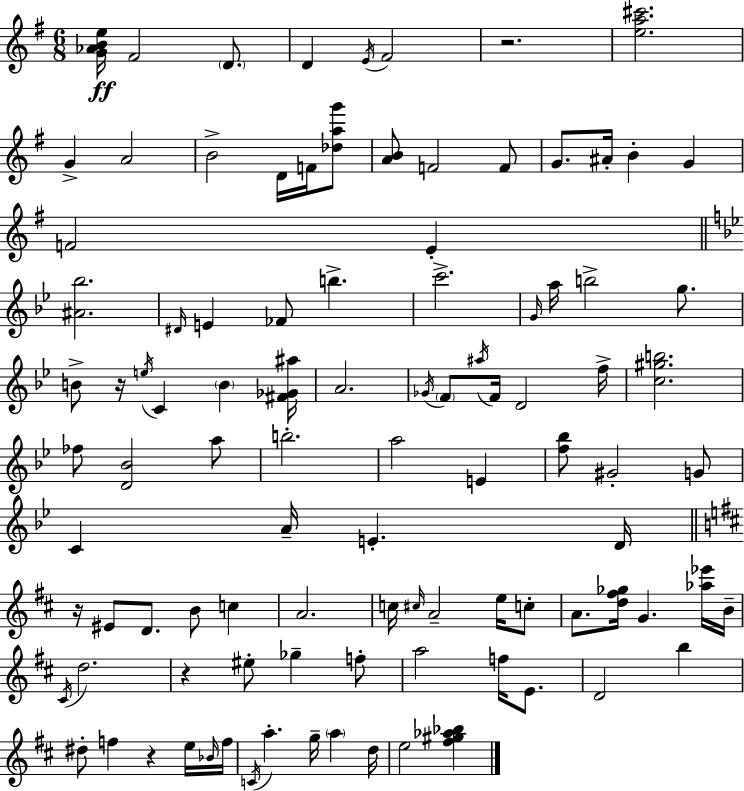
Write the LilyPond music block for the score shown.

{
  \clef treble
  \numericTimeSignature
  \time 6/8
  \key e \minor
  <g' aes' b' e''>16\ff fis'2 \parenthesize d'8. | d'4 \acciaccatura { e'16 } fis'2 | r2. | <e'' a'' cis'''>2. | \break g'4-> a'2 | b'2-> d'16 f'16 <des'' a'' g'''>8 | <a' b'>8 f'2 f'8 | g'8. ais'16-. b'4-. g'4 | \break f'2 e'4-. | \bar "||" \break \key g \minor <ais' bes''>2. | \grace { dis'16 } e'4 fes'8 b''4.-> | c'''2.-> | \grace { g'16 } a''16 b''2-> g''8. | \break b'8-> r16 \acciaccatura { e''16 } c'4 \parenthesize b'4 <fis' ges' ais''>16 | a'2. | \acciaccatura { ges'16 } \parenthesize f'8 \acciaccatura { ais''16 } f'16 d'2 f''16-> | <c'' gis'' b''>2. | \break fes''8 <d' bes'>2 a''8 | b''2.-. | a''2 e'4 | <f'' bes''>8 gis'2-. g'8 | \break c'4 a'16-- e'4.-. d'16 | \bar "||" \break \key b \minor r16 eis'8 d'8. b'8 c''4 | a'2. | c''16 \grace { cis''16 } a'2-- e''16 c''8-. | a'8. <d'' fis'' ges''>16 g'4. <aes'' ees'''>16 b'16-- | \break \acciaccatura { cis'16 } d''2. | r4 eis''8-. ges''4-- f''8-. | a''2 f''16 e'8. | d'2 b''4 | \break dis''8-. f''4 r4 e''16 \grace { bes'16 } f''16 | \acciaccatura { c'16 } a''4.-. g''16-- \parenthesize a''4 d''16 | e''2 <fis'' gis'' aes'' bes''>4 | \bar "|."
}